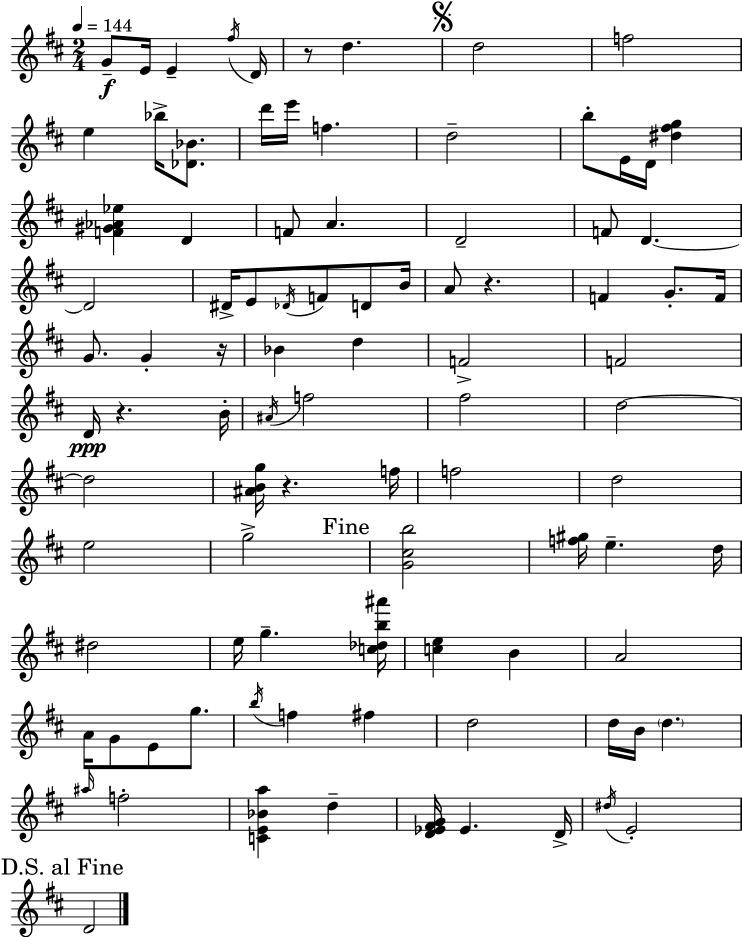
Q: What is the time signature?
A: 2/4